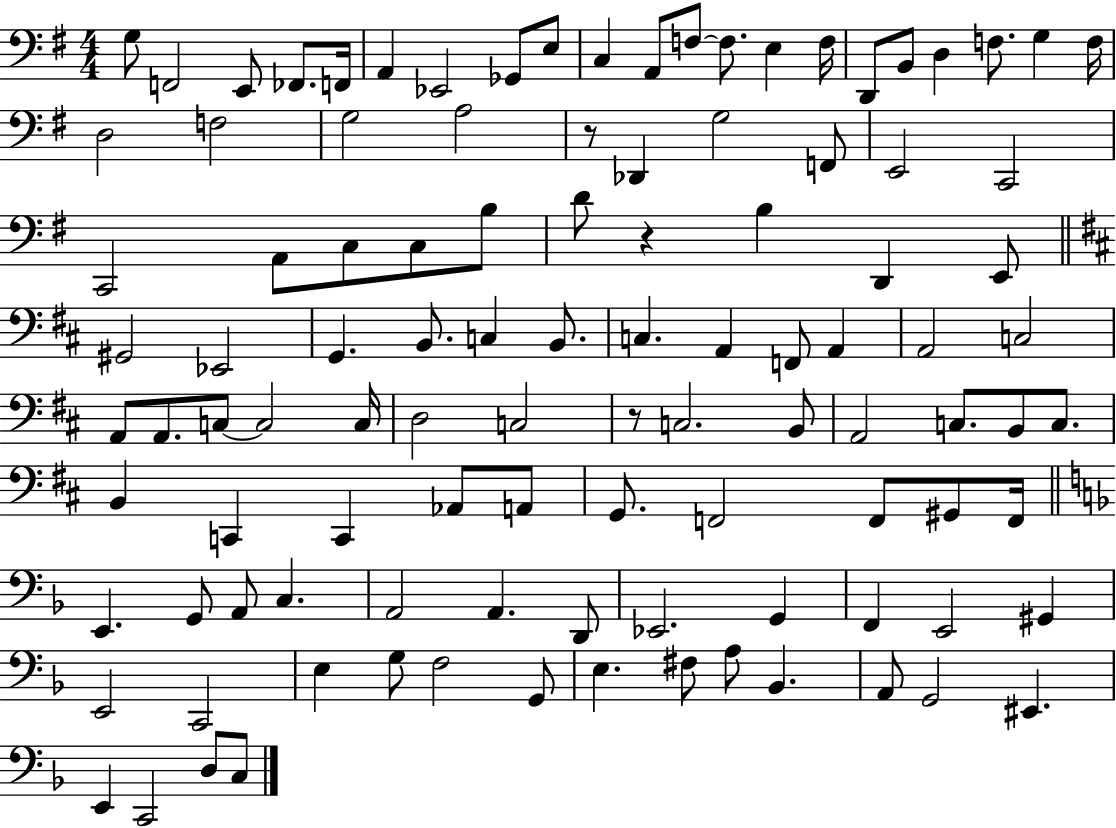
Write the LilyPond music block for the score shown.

{
  \clef bass
  \numericTimeSignature
  \time 4/4
  \key g \major
  g8 f,2 e,8 fes,8. f,16 | a,4 ees,2 ges,8 e8 | c4 a,8 f8~ f8. e4 f16 | d,8 b,8 d4 f8. g4 f16 | \break d2 f2 | g2 a2 | r8 des,4 g2 f,8 | e,2 c,2 | \break c,2 a,8 c8 c8 b8 | d'8 r4 b4 d,4 e,8 | \bar "||" \break \key b \minor gis,2 ees,2 | g,4. b,8. c4 b,8. | c4. a,4 f,8 a,4 | a,2 c2 | \break a,8 a,8. c8~ c2 c16 | d2 c2 | r8 c2. b,8 | a,2 c8. b,8 c8. | \break b,4 c,4 c,4 aes,8 a,8 | g,8. f,2 f,8 gis,8 f,16 | \bar "||" \break \key f \major e,4. g,8 a,8 c4. | a,2 a,4. d,8 | ees,2. g,4 | f,4 e,2 gis,4 | \break e,2 c,2 | e4 g8 f2 g,8 | e4. fis8 a8 bes,4. | a,8 g,2 eis,4. | \break e,4 c,2 d8 c8 | \bar "|."
}